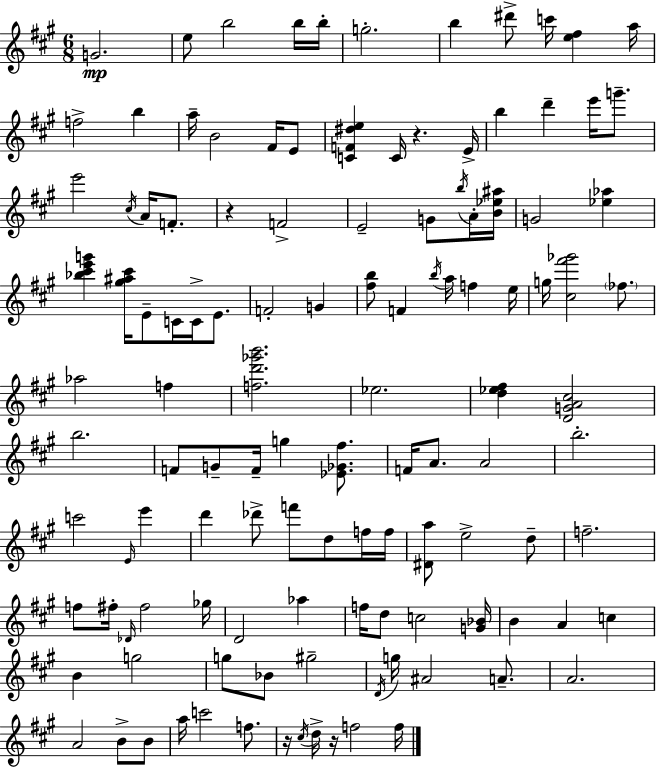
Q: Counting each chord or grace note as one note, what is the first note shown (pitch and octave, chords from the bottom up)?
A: G4